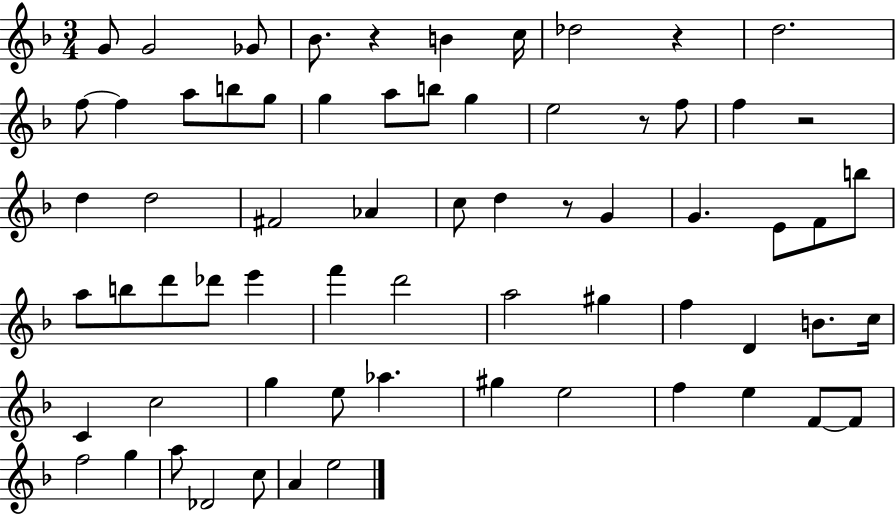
X:1
T:
M:3/4
L:1/8
K:F
G G4 _G | B3/2 z2 =B2 c/2 | _d4 z2 | d6 |
f- f2 a =b g | g2 a =b g2 | e4 z f | f2 z4 |
d2 d4 | ^F4 _A2 | c d2 z G2 | G3 E F =b |
a =b d' _d' e'2 | f'2 d'4 | a4 ^g2 | f2 D2 =B3/2 c/2 |
C2 c4 | g2 e _a3 | ^g2 e4 | f2 e2 F- F |
f4 g2 | a _D4 c | A2 e4 |]